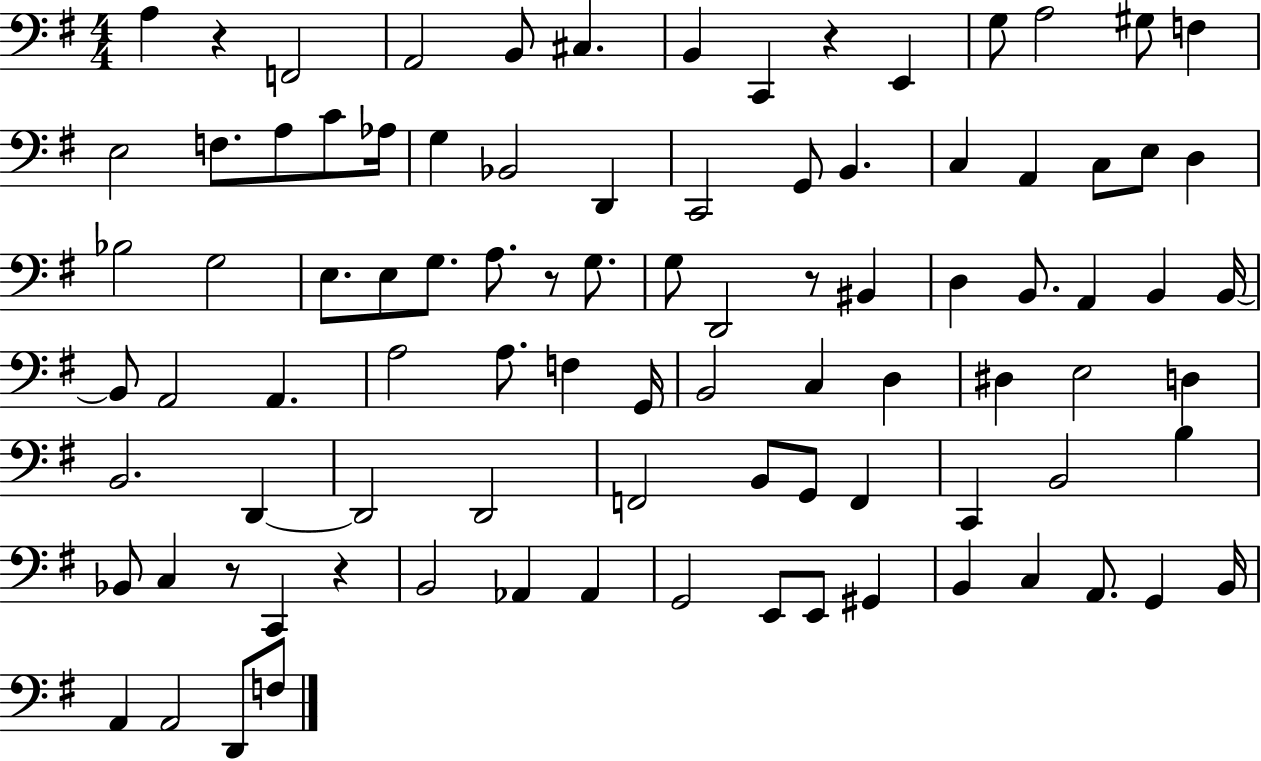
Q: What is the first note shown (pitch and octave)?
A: A3